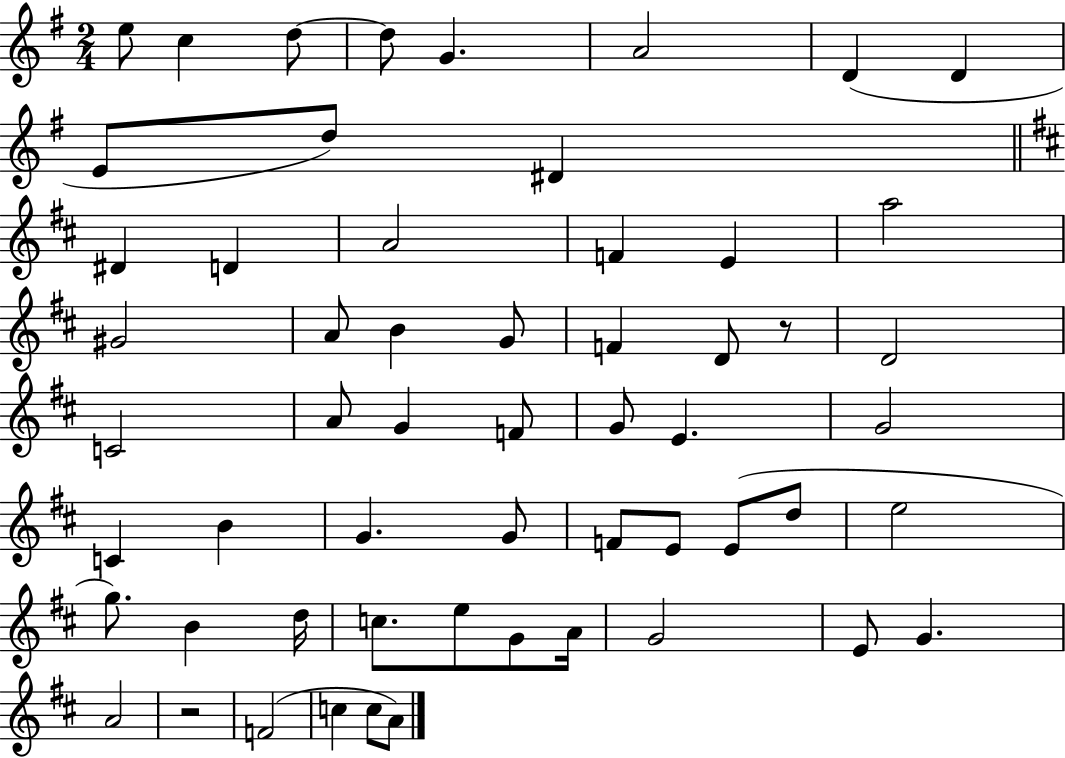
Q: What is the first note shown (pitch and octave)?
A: E5